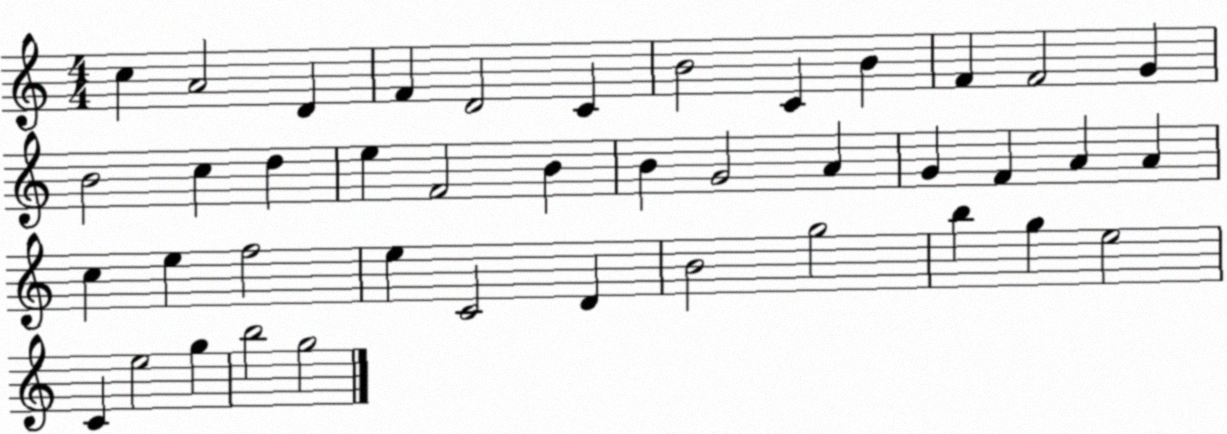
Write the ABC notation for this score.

X:1
T:
M:4/4
L:1/8
K:C
c2 A4 D2 | F2 D4 C2 | B4 C2 B2 | F2 F4 G2 |
B4 c2 d2 | e2 F4 B2 | B2 G4 A2 | G2 F2 A2 A2 |
c2 e2 f4 | e2 C4 D2 | B4 g4 | b2 g2 e4 |
C2 e4 g2 | b4 g4 |]